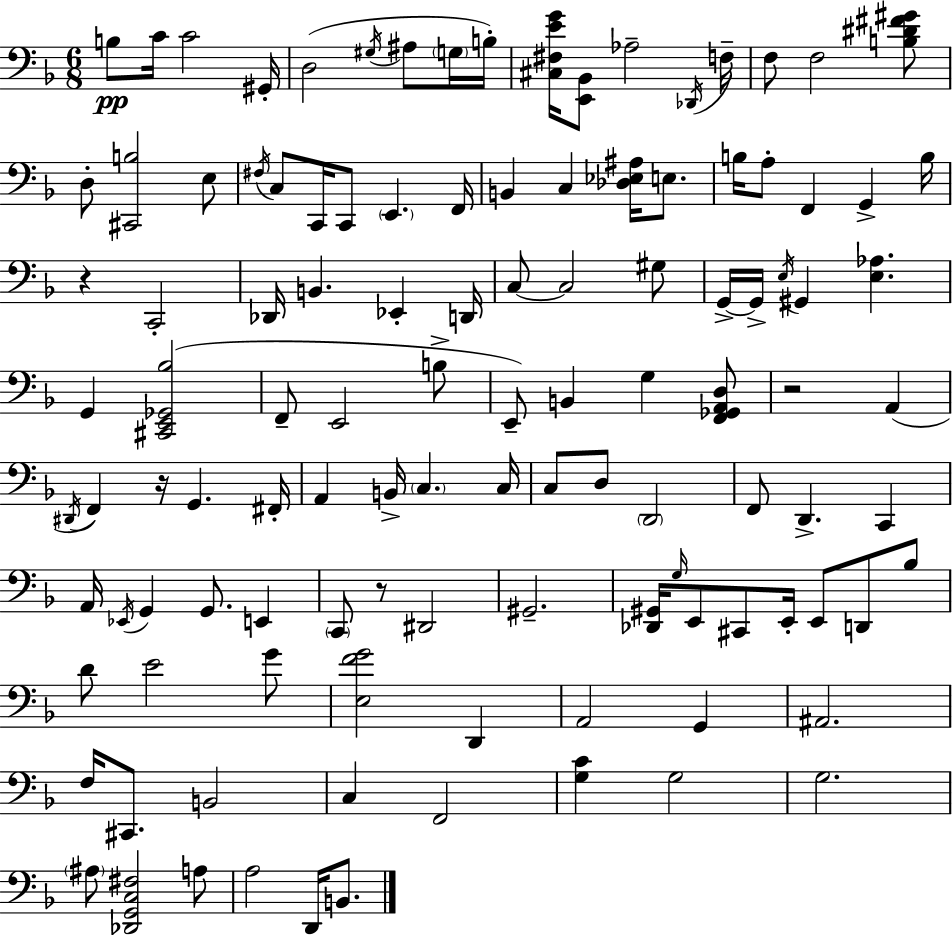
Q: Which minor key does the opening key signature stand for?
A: D minor